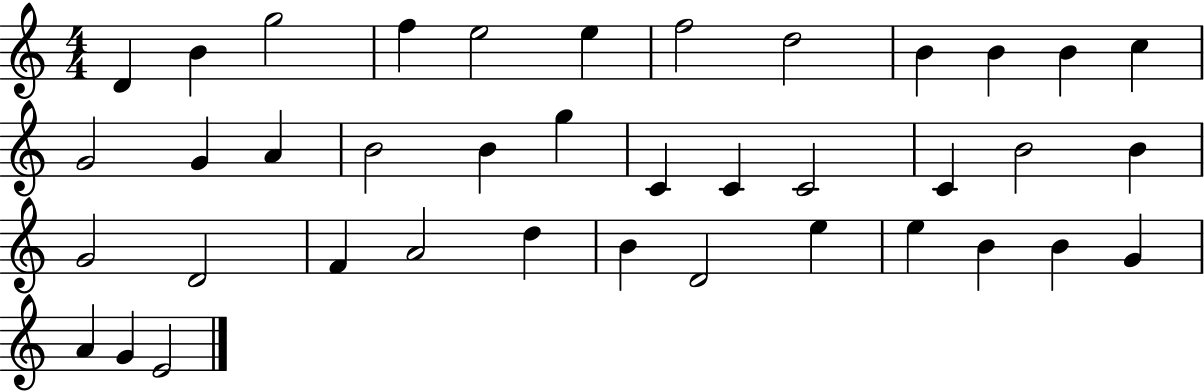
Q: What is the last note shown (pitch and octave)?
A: E4